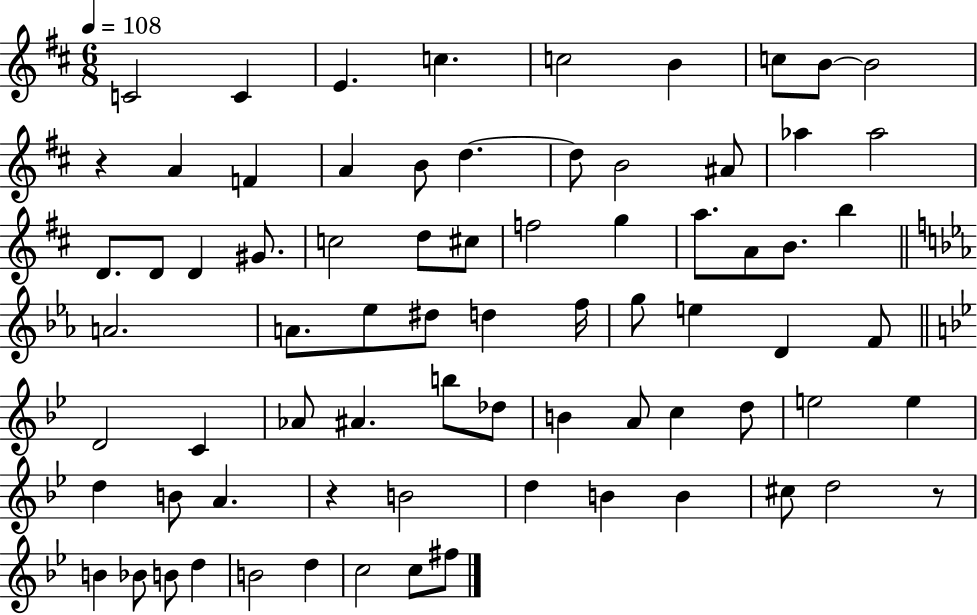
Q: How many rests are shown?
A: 3